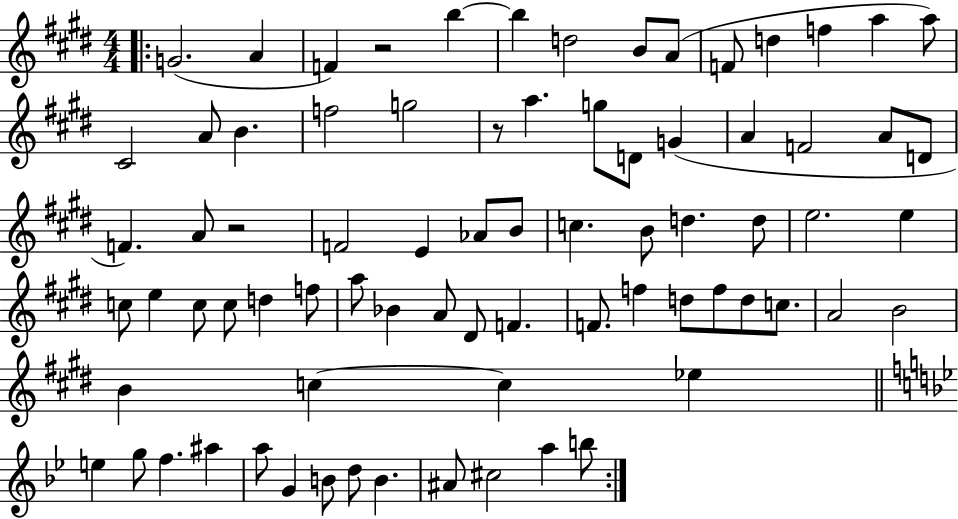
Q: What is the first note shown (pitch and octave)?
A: G4